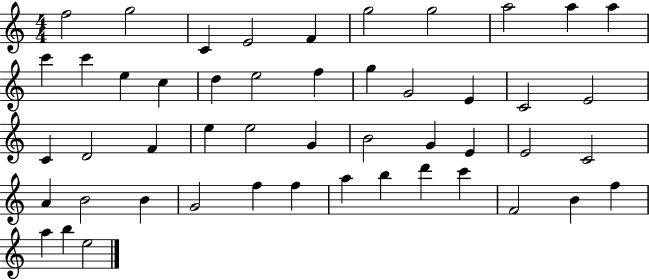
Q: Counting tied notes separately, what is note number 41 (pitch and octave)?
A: B5